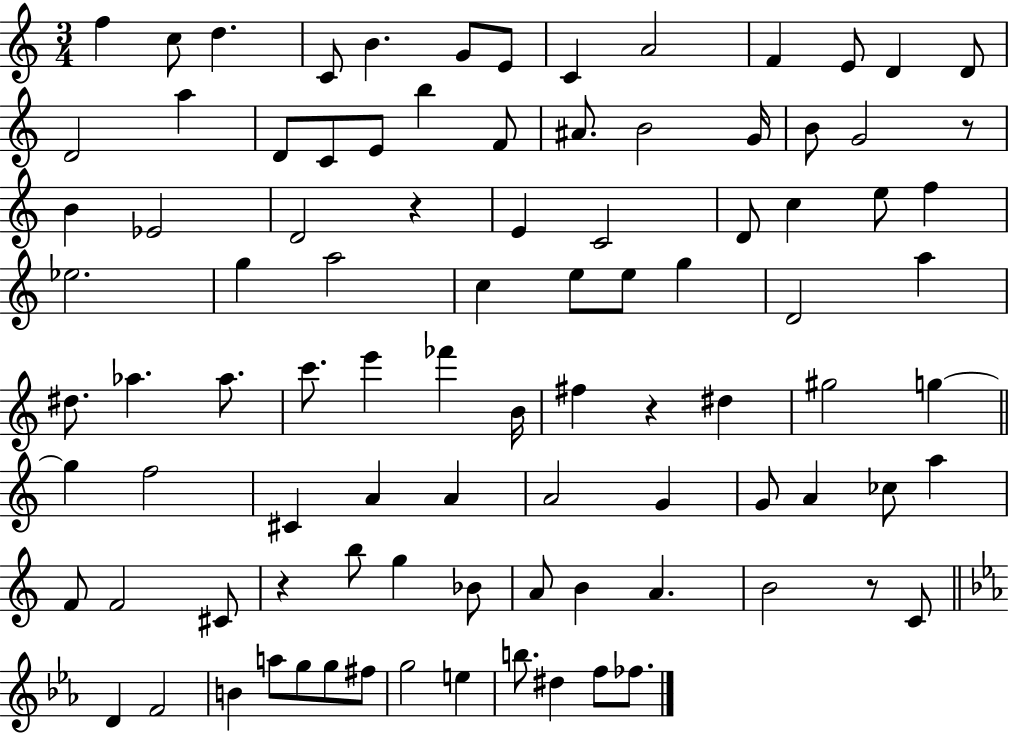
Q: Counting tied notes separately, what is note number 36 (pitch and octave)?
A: G5